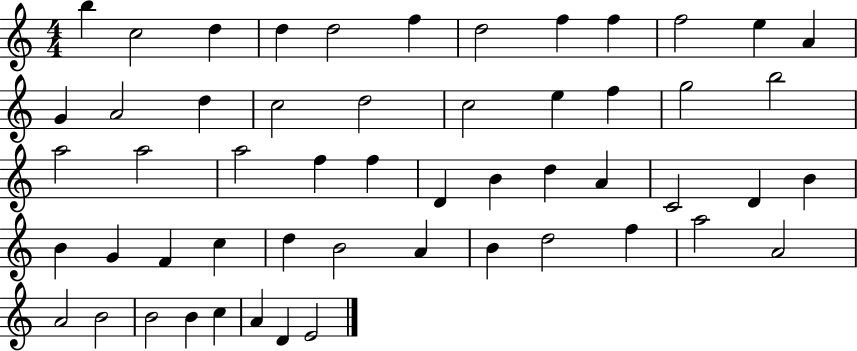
{
  \clef treble
  \numericTimeSignature
  \time 4/4
  \key c \major
  b''4 c''2 d''4 | d''4 d''2 f''4 | d''2 f''4 f''4 | f''2 e''4 a'4 | \break g'4 a'2 d''4 | c''2 d''2 | c''2 e''4 f''4 | g''2 b''2 | \break a''2 a''2 | a''2 f''4 f''4 | d'4 b'4 d''4 a'4 | c'2 d'4 b'4 | \break b'4 g'4 f'4 c''4 | d''4 b'2 a'4 | b'4 d''2 f''4 | a''2 a'2 | \break a'2 b'2 | b'2 b'4 c''4 | a'4 d'4 e'2 | \bar "|."
}